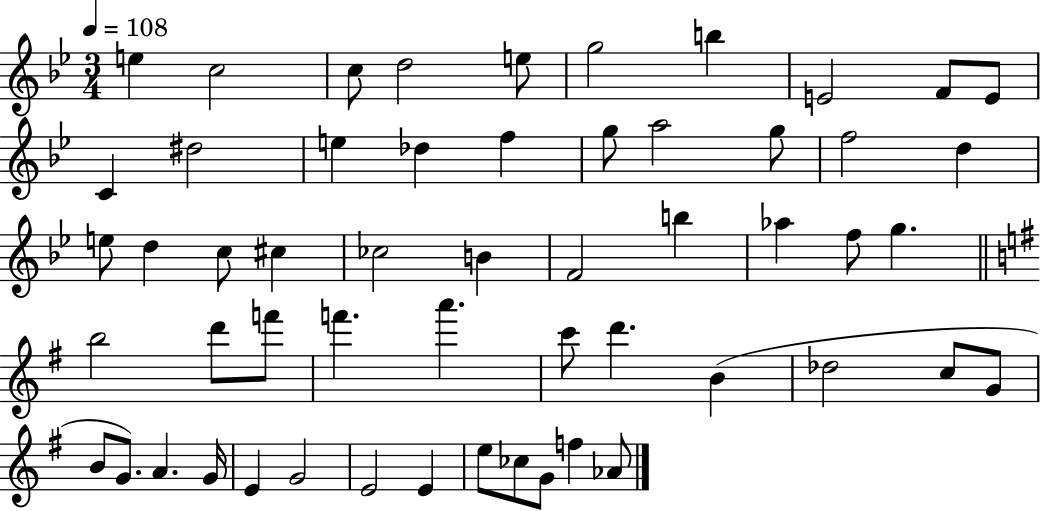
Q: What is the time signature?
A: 3/4